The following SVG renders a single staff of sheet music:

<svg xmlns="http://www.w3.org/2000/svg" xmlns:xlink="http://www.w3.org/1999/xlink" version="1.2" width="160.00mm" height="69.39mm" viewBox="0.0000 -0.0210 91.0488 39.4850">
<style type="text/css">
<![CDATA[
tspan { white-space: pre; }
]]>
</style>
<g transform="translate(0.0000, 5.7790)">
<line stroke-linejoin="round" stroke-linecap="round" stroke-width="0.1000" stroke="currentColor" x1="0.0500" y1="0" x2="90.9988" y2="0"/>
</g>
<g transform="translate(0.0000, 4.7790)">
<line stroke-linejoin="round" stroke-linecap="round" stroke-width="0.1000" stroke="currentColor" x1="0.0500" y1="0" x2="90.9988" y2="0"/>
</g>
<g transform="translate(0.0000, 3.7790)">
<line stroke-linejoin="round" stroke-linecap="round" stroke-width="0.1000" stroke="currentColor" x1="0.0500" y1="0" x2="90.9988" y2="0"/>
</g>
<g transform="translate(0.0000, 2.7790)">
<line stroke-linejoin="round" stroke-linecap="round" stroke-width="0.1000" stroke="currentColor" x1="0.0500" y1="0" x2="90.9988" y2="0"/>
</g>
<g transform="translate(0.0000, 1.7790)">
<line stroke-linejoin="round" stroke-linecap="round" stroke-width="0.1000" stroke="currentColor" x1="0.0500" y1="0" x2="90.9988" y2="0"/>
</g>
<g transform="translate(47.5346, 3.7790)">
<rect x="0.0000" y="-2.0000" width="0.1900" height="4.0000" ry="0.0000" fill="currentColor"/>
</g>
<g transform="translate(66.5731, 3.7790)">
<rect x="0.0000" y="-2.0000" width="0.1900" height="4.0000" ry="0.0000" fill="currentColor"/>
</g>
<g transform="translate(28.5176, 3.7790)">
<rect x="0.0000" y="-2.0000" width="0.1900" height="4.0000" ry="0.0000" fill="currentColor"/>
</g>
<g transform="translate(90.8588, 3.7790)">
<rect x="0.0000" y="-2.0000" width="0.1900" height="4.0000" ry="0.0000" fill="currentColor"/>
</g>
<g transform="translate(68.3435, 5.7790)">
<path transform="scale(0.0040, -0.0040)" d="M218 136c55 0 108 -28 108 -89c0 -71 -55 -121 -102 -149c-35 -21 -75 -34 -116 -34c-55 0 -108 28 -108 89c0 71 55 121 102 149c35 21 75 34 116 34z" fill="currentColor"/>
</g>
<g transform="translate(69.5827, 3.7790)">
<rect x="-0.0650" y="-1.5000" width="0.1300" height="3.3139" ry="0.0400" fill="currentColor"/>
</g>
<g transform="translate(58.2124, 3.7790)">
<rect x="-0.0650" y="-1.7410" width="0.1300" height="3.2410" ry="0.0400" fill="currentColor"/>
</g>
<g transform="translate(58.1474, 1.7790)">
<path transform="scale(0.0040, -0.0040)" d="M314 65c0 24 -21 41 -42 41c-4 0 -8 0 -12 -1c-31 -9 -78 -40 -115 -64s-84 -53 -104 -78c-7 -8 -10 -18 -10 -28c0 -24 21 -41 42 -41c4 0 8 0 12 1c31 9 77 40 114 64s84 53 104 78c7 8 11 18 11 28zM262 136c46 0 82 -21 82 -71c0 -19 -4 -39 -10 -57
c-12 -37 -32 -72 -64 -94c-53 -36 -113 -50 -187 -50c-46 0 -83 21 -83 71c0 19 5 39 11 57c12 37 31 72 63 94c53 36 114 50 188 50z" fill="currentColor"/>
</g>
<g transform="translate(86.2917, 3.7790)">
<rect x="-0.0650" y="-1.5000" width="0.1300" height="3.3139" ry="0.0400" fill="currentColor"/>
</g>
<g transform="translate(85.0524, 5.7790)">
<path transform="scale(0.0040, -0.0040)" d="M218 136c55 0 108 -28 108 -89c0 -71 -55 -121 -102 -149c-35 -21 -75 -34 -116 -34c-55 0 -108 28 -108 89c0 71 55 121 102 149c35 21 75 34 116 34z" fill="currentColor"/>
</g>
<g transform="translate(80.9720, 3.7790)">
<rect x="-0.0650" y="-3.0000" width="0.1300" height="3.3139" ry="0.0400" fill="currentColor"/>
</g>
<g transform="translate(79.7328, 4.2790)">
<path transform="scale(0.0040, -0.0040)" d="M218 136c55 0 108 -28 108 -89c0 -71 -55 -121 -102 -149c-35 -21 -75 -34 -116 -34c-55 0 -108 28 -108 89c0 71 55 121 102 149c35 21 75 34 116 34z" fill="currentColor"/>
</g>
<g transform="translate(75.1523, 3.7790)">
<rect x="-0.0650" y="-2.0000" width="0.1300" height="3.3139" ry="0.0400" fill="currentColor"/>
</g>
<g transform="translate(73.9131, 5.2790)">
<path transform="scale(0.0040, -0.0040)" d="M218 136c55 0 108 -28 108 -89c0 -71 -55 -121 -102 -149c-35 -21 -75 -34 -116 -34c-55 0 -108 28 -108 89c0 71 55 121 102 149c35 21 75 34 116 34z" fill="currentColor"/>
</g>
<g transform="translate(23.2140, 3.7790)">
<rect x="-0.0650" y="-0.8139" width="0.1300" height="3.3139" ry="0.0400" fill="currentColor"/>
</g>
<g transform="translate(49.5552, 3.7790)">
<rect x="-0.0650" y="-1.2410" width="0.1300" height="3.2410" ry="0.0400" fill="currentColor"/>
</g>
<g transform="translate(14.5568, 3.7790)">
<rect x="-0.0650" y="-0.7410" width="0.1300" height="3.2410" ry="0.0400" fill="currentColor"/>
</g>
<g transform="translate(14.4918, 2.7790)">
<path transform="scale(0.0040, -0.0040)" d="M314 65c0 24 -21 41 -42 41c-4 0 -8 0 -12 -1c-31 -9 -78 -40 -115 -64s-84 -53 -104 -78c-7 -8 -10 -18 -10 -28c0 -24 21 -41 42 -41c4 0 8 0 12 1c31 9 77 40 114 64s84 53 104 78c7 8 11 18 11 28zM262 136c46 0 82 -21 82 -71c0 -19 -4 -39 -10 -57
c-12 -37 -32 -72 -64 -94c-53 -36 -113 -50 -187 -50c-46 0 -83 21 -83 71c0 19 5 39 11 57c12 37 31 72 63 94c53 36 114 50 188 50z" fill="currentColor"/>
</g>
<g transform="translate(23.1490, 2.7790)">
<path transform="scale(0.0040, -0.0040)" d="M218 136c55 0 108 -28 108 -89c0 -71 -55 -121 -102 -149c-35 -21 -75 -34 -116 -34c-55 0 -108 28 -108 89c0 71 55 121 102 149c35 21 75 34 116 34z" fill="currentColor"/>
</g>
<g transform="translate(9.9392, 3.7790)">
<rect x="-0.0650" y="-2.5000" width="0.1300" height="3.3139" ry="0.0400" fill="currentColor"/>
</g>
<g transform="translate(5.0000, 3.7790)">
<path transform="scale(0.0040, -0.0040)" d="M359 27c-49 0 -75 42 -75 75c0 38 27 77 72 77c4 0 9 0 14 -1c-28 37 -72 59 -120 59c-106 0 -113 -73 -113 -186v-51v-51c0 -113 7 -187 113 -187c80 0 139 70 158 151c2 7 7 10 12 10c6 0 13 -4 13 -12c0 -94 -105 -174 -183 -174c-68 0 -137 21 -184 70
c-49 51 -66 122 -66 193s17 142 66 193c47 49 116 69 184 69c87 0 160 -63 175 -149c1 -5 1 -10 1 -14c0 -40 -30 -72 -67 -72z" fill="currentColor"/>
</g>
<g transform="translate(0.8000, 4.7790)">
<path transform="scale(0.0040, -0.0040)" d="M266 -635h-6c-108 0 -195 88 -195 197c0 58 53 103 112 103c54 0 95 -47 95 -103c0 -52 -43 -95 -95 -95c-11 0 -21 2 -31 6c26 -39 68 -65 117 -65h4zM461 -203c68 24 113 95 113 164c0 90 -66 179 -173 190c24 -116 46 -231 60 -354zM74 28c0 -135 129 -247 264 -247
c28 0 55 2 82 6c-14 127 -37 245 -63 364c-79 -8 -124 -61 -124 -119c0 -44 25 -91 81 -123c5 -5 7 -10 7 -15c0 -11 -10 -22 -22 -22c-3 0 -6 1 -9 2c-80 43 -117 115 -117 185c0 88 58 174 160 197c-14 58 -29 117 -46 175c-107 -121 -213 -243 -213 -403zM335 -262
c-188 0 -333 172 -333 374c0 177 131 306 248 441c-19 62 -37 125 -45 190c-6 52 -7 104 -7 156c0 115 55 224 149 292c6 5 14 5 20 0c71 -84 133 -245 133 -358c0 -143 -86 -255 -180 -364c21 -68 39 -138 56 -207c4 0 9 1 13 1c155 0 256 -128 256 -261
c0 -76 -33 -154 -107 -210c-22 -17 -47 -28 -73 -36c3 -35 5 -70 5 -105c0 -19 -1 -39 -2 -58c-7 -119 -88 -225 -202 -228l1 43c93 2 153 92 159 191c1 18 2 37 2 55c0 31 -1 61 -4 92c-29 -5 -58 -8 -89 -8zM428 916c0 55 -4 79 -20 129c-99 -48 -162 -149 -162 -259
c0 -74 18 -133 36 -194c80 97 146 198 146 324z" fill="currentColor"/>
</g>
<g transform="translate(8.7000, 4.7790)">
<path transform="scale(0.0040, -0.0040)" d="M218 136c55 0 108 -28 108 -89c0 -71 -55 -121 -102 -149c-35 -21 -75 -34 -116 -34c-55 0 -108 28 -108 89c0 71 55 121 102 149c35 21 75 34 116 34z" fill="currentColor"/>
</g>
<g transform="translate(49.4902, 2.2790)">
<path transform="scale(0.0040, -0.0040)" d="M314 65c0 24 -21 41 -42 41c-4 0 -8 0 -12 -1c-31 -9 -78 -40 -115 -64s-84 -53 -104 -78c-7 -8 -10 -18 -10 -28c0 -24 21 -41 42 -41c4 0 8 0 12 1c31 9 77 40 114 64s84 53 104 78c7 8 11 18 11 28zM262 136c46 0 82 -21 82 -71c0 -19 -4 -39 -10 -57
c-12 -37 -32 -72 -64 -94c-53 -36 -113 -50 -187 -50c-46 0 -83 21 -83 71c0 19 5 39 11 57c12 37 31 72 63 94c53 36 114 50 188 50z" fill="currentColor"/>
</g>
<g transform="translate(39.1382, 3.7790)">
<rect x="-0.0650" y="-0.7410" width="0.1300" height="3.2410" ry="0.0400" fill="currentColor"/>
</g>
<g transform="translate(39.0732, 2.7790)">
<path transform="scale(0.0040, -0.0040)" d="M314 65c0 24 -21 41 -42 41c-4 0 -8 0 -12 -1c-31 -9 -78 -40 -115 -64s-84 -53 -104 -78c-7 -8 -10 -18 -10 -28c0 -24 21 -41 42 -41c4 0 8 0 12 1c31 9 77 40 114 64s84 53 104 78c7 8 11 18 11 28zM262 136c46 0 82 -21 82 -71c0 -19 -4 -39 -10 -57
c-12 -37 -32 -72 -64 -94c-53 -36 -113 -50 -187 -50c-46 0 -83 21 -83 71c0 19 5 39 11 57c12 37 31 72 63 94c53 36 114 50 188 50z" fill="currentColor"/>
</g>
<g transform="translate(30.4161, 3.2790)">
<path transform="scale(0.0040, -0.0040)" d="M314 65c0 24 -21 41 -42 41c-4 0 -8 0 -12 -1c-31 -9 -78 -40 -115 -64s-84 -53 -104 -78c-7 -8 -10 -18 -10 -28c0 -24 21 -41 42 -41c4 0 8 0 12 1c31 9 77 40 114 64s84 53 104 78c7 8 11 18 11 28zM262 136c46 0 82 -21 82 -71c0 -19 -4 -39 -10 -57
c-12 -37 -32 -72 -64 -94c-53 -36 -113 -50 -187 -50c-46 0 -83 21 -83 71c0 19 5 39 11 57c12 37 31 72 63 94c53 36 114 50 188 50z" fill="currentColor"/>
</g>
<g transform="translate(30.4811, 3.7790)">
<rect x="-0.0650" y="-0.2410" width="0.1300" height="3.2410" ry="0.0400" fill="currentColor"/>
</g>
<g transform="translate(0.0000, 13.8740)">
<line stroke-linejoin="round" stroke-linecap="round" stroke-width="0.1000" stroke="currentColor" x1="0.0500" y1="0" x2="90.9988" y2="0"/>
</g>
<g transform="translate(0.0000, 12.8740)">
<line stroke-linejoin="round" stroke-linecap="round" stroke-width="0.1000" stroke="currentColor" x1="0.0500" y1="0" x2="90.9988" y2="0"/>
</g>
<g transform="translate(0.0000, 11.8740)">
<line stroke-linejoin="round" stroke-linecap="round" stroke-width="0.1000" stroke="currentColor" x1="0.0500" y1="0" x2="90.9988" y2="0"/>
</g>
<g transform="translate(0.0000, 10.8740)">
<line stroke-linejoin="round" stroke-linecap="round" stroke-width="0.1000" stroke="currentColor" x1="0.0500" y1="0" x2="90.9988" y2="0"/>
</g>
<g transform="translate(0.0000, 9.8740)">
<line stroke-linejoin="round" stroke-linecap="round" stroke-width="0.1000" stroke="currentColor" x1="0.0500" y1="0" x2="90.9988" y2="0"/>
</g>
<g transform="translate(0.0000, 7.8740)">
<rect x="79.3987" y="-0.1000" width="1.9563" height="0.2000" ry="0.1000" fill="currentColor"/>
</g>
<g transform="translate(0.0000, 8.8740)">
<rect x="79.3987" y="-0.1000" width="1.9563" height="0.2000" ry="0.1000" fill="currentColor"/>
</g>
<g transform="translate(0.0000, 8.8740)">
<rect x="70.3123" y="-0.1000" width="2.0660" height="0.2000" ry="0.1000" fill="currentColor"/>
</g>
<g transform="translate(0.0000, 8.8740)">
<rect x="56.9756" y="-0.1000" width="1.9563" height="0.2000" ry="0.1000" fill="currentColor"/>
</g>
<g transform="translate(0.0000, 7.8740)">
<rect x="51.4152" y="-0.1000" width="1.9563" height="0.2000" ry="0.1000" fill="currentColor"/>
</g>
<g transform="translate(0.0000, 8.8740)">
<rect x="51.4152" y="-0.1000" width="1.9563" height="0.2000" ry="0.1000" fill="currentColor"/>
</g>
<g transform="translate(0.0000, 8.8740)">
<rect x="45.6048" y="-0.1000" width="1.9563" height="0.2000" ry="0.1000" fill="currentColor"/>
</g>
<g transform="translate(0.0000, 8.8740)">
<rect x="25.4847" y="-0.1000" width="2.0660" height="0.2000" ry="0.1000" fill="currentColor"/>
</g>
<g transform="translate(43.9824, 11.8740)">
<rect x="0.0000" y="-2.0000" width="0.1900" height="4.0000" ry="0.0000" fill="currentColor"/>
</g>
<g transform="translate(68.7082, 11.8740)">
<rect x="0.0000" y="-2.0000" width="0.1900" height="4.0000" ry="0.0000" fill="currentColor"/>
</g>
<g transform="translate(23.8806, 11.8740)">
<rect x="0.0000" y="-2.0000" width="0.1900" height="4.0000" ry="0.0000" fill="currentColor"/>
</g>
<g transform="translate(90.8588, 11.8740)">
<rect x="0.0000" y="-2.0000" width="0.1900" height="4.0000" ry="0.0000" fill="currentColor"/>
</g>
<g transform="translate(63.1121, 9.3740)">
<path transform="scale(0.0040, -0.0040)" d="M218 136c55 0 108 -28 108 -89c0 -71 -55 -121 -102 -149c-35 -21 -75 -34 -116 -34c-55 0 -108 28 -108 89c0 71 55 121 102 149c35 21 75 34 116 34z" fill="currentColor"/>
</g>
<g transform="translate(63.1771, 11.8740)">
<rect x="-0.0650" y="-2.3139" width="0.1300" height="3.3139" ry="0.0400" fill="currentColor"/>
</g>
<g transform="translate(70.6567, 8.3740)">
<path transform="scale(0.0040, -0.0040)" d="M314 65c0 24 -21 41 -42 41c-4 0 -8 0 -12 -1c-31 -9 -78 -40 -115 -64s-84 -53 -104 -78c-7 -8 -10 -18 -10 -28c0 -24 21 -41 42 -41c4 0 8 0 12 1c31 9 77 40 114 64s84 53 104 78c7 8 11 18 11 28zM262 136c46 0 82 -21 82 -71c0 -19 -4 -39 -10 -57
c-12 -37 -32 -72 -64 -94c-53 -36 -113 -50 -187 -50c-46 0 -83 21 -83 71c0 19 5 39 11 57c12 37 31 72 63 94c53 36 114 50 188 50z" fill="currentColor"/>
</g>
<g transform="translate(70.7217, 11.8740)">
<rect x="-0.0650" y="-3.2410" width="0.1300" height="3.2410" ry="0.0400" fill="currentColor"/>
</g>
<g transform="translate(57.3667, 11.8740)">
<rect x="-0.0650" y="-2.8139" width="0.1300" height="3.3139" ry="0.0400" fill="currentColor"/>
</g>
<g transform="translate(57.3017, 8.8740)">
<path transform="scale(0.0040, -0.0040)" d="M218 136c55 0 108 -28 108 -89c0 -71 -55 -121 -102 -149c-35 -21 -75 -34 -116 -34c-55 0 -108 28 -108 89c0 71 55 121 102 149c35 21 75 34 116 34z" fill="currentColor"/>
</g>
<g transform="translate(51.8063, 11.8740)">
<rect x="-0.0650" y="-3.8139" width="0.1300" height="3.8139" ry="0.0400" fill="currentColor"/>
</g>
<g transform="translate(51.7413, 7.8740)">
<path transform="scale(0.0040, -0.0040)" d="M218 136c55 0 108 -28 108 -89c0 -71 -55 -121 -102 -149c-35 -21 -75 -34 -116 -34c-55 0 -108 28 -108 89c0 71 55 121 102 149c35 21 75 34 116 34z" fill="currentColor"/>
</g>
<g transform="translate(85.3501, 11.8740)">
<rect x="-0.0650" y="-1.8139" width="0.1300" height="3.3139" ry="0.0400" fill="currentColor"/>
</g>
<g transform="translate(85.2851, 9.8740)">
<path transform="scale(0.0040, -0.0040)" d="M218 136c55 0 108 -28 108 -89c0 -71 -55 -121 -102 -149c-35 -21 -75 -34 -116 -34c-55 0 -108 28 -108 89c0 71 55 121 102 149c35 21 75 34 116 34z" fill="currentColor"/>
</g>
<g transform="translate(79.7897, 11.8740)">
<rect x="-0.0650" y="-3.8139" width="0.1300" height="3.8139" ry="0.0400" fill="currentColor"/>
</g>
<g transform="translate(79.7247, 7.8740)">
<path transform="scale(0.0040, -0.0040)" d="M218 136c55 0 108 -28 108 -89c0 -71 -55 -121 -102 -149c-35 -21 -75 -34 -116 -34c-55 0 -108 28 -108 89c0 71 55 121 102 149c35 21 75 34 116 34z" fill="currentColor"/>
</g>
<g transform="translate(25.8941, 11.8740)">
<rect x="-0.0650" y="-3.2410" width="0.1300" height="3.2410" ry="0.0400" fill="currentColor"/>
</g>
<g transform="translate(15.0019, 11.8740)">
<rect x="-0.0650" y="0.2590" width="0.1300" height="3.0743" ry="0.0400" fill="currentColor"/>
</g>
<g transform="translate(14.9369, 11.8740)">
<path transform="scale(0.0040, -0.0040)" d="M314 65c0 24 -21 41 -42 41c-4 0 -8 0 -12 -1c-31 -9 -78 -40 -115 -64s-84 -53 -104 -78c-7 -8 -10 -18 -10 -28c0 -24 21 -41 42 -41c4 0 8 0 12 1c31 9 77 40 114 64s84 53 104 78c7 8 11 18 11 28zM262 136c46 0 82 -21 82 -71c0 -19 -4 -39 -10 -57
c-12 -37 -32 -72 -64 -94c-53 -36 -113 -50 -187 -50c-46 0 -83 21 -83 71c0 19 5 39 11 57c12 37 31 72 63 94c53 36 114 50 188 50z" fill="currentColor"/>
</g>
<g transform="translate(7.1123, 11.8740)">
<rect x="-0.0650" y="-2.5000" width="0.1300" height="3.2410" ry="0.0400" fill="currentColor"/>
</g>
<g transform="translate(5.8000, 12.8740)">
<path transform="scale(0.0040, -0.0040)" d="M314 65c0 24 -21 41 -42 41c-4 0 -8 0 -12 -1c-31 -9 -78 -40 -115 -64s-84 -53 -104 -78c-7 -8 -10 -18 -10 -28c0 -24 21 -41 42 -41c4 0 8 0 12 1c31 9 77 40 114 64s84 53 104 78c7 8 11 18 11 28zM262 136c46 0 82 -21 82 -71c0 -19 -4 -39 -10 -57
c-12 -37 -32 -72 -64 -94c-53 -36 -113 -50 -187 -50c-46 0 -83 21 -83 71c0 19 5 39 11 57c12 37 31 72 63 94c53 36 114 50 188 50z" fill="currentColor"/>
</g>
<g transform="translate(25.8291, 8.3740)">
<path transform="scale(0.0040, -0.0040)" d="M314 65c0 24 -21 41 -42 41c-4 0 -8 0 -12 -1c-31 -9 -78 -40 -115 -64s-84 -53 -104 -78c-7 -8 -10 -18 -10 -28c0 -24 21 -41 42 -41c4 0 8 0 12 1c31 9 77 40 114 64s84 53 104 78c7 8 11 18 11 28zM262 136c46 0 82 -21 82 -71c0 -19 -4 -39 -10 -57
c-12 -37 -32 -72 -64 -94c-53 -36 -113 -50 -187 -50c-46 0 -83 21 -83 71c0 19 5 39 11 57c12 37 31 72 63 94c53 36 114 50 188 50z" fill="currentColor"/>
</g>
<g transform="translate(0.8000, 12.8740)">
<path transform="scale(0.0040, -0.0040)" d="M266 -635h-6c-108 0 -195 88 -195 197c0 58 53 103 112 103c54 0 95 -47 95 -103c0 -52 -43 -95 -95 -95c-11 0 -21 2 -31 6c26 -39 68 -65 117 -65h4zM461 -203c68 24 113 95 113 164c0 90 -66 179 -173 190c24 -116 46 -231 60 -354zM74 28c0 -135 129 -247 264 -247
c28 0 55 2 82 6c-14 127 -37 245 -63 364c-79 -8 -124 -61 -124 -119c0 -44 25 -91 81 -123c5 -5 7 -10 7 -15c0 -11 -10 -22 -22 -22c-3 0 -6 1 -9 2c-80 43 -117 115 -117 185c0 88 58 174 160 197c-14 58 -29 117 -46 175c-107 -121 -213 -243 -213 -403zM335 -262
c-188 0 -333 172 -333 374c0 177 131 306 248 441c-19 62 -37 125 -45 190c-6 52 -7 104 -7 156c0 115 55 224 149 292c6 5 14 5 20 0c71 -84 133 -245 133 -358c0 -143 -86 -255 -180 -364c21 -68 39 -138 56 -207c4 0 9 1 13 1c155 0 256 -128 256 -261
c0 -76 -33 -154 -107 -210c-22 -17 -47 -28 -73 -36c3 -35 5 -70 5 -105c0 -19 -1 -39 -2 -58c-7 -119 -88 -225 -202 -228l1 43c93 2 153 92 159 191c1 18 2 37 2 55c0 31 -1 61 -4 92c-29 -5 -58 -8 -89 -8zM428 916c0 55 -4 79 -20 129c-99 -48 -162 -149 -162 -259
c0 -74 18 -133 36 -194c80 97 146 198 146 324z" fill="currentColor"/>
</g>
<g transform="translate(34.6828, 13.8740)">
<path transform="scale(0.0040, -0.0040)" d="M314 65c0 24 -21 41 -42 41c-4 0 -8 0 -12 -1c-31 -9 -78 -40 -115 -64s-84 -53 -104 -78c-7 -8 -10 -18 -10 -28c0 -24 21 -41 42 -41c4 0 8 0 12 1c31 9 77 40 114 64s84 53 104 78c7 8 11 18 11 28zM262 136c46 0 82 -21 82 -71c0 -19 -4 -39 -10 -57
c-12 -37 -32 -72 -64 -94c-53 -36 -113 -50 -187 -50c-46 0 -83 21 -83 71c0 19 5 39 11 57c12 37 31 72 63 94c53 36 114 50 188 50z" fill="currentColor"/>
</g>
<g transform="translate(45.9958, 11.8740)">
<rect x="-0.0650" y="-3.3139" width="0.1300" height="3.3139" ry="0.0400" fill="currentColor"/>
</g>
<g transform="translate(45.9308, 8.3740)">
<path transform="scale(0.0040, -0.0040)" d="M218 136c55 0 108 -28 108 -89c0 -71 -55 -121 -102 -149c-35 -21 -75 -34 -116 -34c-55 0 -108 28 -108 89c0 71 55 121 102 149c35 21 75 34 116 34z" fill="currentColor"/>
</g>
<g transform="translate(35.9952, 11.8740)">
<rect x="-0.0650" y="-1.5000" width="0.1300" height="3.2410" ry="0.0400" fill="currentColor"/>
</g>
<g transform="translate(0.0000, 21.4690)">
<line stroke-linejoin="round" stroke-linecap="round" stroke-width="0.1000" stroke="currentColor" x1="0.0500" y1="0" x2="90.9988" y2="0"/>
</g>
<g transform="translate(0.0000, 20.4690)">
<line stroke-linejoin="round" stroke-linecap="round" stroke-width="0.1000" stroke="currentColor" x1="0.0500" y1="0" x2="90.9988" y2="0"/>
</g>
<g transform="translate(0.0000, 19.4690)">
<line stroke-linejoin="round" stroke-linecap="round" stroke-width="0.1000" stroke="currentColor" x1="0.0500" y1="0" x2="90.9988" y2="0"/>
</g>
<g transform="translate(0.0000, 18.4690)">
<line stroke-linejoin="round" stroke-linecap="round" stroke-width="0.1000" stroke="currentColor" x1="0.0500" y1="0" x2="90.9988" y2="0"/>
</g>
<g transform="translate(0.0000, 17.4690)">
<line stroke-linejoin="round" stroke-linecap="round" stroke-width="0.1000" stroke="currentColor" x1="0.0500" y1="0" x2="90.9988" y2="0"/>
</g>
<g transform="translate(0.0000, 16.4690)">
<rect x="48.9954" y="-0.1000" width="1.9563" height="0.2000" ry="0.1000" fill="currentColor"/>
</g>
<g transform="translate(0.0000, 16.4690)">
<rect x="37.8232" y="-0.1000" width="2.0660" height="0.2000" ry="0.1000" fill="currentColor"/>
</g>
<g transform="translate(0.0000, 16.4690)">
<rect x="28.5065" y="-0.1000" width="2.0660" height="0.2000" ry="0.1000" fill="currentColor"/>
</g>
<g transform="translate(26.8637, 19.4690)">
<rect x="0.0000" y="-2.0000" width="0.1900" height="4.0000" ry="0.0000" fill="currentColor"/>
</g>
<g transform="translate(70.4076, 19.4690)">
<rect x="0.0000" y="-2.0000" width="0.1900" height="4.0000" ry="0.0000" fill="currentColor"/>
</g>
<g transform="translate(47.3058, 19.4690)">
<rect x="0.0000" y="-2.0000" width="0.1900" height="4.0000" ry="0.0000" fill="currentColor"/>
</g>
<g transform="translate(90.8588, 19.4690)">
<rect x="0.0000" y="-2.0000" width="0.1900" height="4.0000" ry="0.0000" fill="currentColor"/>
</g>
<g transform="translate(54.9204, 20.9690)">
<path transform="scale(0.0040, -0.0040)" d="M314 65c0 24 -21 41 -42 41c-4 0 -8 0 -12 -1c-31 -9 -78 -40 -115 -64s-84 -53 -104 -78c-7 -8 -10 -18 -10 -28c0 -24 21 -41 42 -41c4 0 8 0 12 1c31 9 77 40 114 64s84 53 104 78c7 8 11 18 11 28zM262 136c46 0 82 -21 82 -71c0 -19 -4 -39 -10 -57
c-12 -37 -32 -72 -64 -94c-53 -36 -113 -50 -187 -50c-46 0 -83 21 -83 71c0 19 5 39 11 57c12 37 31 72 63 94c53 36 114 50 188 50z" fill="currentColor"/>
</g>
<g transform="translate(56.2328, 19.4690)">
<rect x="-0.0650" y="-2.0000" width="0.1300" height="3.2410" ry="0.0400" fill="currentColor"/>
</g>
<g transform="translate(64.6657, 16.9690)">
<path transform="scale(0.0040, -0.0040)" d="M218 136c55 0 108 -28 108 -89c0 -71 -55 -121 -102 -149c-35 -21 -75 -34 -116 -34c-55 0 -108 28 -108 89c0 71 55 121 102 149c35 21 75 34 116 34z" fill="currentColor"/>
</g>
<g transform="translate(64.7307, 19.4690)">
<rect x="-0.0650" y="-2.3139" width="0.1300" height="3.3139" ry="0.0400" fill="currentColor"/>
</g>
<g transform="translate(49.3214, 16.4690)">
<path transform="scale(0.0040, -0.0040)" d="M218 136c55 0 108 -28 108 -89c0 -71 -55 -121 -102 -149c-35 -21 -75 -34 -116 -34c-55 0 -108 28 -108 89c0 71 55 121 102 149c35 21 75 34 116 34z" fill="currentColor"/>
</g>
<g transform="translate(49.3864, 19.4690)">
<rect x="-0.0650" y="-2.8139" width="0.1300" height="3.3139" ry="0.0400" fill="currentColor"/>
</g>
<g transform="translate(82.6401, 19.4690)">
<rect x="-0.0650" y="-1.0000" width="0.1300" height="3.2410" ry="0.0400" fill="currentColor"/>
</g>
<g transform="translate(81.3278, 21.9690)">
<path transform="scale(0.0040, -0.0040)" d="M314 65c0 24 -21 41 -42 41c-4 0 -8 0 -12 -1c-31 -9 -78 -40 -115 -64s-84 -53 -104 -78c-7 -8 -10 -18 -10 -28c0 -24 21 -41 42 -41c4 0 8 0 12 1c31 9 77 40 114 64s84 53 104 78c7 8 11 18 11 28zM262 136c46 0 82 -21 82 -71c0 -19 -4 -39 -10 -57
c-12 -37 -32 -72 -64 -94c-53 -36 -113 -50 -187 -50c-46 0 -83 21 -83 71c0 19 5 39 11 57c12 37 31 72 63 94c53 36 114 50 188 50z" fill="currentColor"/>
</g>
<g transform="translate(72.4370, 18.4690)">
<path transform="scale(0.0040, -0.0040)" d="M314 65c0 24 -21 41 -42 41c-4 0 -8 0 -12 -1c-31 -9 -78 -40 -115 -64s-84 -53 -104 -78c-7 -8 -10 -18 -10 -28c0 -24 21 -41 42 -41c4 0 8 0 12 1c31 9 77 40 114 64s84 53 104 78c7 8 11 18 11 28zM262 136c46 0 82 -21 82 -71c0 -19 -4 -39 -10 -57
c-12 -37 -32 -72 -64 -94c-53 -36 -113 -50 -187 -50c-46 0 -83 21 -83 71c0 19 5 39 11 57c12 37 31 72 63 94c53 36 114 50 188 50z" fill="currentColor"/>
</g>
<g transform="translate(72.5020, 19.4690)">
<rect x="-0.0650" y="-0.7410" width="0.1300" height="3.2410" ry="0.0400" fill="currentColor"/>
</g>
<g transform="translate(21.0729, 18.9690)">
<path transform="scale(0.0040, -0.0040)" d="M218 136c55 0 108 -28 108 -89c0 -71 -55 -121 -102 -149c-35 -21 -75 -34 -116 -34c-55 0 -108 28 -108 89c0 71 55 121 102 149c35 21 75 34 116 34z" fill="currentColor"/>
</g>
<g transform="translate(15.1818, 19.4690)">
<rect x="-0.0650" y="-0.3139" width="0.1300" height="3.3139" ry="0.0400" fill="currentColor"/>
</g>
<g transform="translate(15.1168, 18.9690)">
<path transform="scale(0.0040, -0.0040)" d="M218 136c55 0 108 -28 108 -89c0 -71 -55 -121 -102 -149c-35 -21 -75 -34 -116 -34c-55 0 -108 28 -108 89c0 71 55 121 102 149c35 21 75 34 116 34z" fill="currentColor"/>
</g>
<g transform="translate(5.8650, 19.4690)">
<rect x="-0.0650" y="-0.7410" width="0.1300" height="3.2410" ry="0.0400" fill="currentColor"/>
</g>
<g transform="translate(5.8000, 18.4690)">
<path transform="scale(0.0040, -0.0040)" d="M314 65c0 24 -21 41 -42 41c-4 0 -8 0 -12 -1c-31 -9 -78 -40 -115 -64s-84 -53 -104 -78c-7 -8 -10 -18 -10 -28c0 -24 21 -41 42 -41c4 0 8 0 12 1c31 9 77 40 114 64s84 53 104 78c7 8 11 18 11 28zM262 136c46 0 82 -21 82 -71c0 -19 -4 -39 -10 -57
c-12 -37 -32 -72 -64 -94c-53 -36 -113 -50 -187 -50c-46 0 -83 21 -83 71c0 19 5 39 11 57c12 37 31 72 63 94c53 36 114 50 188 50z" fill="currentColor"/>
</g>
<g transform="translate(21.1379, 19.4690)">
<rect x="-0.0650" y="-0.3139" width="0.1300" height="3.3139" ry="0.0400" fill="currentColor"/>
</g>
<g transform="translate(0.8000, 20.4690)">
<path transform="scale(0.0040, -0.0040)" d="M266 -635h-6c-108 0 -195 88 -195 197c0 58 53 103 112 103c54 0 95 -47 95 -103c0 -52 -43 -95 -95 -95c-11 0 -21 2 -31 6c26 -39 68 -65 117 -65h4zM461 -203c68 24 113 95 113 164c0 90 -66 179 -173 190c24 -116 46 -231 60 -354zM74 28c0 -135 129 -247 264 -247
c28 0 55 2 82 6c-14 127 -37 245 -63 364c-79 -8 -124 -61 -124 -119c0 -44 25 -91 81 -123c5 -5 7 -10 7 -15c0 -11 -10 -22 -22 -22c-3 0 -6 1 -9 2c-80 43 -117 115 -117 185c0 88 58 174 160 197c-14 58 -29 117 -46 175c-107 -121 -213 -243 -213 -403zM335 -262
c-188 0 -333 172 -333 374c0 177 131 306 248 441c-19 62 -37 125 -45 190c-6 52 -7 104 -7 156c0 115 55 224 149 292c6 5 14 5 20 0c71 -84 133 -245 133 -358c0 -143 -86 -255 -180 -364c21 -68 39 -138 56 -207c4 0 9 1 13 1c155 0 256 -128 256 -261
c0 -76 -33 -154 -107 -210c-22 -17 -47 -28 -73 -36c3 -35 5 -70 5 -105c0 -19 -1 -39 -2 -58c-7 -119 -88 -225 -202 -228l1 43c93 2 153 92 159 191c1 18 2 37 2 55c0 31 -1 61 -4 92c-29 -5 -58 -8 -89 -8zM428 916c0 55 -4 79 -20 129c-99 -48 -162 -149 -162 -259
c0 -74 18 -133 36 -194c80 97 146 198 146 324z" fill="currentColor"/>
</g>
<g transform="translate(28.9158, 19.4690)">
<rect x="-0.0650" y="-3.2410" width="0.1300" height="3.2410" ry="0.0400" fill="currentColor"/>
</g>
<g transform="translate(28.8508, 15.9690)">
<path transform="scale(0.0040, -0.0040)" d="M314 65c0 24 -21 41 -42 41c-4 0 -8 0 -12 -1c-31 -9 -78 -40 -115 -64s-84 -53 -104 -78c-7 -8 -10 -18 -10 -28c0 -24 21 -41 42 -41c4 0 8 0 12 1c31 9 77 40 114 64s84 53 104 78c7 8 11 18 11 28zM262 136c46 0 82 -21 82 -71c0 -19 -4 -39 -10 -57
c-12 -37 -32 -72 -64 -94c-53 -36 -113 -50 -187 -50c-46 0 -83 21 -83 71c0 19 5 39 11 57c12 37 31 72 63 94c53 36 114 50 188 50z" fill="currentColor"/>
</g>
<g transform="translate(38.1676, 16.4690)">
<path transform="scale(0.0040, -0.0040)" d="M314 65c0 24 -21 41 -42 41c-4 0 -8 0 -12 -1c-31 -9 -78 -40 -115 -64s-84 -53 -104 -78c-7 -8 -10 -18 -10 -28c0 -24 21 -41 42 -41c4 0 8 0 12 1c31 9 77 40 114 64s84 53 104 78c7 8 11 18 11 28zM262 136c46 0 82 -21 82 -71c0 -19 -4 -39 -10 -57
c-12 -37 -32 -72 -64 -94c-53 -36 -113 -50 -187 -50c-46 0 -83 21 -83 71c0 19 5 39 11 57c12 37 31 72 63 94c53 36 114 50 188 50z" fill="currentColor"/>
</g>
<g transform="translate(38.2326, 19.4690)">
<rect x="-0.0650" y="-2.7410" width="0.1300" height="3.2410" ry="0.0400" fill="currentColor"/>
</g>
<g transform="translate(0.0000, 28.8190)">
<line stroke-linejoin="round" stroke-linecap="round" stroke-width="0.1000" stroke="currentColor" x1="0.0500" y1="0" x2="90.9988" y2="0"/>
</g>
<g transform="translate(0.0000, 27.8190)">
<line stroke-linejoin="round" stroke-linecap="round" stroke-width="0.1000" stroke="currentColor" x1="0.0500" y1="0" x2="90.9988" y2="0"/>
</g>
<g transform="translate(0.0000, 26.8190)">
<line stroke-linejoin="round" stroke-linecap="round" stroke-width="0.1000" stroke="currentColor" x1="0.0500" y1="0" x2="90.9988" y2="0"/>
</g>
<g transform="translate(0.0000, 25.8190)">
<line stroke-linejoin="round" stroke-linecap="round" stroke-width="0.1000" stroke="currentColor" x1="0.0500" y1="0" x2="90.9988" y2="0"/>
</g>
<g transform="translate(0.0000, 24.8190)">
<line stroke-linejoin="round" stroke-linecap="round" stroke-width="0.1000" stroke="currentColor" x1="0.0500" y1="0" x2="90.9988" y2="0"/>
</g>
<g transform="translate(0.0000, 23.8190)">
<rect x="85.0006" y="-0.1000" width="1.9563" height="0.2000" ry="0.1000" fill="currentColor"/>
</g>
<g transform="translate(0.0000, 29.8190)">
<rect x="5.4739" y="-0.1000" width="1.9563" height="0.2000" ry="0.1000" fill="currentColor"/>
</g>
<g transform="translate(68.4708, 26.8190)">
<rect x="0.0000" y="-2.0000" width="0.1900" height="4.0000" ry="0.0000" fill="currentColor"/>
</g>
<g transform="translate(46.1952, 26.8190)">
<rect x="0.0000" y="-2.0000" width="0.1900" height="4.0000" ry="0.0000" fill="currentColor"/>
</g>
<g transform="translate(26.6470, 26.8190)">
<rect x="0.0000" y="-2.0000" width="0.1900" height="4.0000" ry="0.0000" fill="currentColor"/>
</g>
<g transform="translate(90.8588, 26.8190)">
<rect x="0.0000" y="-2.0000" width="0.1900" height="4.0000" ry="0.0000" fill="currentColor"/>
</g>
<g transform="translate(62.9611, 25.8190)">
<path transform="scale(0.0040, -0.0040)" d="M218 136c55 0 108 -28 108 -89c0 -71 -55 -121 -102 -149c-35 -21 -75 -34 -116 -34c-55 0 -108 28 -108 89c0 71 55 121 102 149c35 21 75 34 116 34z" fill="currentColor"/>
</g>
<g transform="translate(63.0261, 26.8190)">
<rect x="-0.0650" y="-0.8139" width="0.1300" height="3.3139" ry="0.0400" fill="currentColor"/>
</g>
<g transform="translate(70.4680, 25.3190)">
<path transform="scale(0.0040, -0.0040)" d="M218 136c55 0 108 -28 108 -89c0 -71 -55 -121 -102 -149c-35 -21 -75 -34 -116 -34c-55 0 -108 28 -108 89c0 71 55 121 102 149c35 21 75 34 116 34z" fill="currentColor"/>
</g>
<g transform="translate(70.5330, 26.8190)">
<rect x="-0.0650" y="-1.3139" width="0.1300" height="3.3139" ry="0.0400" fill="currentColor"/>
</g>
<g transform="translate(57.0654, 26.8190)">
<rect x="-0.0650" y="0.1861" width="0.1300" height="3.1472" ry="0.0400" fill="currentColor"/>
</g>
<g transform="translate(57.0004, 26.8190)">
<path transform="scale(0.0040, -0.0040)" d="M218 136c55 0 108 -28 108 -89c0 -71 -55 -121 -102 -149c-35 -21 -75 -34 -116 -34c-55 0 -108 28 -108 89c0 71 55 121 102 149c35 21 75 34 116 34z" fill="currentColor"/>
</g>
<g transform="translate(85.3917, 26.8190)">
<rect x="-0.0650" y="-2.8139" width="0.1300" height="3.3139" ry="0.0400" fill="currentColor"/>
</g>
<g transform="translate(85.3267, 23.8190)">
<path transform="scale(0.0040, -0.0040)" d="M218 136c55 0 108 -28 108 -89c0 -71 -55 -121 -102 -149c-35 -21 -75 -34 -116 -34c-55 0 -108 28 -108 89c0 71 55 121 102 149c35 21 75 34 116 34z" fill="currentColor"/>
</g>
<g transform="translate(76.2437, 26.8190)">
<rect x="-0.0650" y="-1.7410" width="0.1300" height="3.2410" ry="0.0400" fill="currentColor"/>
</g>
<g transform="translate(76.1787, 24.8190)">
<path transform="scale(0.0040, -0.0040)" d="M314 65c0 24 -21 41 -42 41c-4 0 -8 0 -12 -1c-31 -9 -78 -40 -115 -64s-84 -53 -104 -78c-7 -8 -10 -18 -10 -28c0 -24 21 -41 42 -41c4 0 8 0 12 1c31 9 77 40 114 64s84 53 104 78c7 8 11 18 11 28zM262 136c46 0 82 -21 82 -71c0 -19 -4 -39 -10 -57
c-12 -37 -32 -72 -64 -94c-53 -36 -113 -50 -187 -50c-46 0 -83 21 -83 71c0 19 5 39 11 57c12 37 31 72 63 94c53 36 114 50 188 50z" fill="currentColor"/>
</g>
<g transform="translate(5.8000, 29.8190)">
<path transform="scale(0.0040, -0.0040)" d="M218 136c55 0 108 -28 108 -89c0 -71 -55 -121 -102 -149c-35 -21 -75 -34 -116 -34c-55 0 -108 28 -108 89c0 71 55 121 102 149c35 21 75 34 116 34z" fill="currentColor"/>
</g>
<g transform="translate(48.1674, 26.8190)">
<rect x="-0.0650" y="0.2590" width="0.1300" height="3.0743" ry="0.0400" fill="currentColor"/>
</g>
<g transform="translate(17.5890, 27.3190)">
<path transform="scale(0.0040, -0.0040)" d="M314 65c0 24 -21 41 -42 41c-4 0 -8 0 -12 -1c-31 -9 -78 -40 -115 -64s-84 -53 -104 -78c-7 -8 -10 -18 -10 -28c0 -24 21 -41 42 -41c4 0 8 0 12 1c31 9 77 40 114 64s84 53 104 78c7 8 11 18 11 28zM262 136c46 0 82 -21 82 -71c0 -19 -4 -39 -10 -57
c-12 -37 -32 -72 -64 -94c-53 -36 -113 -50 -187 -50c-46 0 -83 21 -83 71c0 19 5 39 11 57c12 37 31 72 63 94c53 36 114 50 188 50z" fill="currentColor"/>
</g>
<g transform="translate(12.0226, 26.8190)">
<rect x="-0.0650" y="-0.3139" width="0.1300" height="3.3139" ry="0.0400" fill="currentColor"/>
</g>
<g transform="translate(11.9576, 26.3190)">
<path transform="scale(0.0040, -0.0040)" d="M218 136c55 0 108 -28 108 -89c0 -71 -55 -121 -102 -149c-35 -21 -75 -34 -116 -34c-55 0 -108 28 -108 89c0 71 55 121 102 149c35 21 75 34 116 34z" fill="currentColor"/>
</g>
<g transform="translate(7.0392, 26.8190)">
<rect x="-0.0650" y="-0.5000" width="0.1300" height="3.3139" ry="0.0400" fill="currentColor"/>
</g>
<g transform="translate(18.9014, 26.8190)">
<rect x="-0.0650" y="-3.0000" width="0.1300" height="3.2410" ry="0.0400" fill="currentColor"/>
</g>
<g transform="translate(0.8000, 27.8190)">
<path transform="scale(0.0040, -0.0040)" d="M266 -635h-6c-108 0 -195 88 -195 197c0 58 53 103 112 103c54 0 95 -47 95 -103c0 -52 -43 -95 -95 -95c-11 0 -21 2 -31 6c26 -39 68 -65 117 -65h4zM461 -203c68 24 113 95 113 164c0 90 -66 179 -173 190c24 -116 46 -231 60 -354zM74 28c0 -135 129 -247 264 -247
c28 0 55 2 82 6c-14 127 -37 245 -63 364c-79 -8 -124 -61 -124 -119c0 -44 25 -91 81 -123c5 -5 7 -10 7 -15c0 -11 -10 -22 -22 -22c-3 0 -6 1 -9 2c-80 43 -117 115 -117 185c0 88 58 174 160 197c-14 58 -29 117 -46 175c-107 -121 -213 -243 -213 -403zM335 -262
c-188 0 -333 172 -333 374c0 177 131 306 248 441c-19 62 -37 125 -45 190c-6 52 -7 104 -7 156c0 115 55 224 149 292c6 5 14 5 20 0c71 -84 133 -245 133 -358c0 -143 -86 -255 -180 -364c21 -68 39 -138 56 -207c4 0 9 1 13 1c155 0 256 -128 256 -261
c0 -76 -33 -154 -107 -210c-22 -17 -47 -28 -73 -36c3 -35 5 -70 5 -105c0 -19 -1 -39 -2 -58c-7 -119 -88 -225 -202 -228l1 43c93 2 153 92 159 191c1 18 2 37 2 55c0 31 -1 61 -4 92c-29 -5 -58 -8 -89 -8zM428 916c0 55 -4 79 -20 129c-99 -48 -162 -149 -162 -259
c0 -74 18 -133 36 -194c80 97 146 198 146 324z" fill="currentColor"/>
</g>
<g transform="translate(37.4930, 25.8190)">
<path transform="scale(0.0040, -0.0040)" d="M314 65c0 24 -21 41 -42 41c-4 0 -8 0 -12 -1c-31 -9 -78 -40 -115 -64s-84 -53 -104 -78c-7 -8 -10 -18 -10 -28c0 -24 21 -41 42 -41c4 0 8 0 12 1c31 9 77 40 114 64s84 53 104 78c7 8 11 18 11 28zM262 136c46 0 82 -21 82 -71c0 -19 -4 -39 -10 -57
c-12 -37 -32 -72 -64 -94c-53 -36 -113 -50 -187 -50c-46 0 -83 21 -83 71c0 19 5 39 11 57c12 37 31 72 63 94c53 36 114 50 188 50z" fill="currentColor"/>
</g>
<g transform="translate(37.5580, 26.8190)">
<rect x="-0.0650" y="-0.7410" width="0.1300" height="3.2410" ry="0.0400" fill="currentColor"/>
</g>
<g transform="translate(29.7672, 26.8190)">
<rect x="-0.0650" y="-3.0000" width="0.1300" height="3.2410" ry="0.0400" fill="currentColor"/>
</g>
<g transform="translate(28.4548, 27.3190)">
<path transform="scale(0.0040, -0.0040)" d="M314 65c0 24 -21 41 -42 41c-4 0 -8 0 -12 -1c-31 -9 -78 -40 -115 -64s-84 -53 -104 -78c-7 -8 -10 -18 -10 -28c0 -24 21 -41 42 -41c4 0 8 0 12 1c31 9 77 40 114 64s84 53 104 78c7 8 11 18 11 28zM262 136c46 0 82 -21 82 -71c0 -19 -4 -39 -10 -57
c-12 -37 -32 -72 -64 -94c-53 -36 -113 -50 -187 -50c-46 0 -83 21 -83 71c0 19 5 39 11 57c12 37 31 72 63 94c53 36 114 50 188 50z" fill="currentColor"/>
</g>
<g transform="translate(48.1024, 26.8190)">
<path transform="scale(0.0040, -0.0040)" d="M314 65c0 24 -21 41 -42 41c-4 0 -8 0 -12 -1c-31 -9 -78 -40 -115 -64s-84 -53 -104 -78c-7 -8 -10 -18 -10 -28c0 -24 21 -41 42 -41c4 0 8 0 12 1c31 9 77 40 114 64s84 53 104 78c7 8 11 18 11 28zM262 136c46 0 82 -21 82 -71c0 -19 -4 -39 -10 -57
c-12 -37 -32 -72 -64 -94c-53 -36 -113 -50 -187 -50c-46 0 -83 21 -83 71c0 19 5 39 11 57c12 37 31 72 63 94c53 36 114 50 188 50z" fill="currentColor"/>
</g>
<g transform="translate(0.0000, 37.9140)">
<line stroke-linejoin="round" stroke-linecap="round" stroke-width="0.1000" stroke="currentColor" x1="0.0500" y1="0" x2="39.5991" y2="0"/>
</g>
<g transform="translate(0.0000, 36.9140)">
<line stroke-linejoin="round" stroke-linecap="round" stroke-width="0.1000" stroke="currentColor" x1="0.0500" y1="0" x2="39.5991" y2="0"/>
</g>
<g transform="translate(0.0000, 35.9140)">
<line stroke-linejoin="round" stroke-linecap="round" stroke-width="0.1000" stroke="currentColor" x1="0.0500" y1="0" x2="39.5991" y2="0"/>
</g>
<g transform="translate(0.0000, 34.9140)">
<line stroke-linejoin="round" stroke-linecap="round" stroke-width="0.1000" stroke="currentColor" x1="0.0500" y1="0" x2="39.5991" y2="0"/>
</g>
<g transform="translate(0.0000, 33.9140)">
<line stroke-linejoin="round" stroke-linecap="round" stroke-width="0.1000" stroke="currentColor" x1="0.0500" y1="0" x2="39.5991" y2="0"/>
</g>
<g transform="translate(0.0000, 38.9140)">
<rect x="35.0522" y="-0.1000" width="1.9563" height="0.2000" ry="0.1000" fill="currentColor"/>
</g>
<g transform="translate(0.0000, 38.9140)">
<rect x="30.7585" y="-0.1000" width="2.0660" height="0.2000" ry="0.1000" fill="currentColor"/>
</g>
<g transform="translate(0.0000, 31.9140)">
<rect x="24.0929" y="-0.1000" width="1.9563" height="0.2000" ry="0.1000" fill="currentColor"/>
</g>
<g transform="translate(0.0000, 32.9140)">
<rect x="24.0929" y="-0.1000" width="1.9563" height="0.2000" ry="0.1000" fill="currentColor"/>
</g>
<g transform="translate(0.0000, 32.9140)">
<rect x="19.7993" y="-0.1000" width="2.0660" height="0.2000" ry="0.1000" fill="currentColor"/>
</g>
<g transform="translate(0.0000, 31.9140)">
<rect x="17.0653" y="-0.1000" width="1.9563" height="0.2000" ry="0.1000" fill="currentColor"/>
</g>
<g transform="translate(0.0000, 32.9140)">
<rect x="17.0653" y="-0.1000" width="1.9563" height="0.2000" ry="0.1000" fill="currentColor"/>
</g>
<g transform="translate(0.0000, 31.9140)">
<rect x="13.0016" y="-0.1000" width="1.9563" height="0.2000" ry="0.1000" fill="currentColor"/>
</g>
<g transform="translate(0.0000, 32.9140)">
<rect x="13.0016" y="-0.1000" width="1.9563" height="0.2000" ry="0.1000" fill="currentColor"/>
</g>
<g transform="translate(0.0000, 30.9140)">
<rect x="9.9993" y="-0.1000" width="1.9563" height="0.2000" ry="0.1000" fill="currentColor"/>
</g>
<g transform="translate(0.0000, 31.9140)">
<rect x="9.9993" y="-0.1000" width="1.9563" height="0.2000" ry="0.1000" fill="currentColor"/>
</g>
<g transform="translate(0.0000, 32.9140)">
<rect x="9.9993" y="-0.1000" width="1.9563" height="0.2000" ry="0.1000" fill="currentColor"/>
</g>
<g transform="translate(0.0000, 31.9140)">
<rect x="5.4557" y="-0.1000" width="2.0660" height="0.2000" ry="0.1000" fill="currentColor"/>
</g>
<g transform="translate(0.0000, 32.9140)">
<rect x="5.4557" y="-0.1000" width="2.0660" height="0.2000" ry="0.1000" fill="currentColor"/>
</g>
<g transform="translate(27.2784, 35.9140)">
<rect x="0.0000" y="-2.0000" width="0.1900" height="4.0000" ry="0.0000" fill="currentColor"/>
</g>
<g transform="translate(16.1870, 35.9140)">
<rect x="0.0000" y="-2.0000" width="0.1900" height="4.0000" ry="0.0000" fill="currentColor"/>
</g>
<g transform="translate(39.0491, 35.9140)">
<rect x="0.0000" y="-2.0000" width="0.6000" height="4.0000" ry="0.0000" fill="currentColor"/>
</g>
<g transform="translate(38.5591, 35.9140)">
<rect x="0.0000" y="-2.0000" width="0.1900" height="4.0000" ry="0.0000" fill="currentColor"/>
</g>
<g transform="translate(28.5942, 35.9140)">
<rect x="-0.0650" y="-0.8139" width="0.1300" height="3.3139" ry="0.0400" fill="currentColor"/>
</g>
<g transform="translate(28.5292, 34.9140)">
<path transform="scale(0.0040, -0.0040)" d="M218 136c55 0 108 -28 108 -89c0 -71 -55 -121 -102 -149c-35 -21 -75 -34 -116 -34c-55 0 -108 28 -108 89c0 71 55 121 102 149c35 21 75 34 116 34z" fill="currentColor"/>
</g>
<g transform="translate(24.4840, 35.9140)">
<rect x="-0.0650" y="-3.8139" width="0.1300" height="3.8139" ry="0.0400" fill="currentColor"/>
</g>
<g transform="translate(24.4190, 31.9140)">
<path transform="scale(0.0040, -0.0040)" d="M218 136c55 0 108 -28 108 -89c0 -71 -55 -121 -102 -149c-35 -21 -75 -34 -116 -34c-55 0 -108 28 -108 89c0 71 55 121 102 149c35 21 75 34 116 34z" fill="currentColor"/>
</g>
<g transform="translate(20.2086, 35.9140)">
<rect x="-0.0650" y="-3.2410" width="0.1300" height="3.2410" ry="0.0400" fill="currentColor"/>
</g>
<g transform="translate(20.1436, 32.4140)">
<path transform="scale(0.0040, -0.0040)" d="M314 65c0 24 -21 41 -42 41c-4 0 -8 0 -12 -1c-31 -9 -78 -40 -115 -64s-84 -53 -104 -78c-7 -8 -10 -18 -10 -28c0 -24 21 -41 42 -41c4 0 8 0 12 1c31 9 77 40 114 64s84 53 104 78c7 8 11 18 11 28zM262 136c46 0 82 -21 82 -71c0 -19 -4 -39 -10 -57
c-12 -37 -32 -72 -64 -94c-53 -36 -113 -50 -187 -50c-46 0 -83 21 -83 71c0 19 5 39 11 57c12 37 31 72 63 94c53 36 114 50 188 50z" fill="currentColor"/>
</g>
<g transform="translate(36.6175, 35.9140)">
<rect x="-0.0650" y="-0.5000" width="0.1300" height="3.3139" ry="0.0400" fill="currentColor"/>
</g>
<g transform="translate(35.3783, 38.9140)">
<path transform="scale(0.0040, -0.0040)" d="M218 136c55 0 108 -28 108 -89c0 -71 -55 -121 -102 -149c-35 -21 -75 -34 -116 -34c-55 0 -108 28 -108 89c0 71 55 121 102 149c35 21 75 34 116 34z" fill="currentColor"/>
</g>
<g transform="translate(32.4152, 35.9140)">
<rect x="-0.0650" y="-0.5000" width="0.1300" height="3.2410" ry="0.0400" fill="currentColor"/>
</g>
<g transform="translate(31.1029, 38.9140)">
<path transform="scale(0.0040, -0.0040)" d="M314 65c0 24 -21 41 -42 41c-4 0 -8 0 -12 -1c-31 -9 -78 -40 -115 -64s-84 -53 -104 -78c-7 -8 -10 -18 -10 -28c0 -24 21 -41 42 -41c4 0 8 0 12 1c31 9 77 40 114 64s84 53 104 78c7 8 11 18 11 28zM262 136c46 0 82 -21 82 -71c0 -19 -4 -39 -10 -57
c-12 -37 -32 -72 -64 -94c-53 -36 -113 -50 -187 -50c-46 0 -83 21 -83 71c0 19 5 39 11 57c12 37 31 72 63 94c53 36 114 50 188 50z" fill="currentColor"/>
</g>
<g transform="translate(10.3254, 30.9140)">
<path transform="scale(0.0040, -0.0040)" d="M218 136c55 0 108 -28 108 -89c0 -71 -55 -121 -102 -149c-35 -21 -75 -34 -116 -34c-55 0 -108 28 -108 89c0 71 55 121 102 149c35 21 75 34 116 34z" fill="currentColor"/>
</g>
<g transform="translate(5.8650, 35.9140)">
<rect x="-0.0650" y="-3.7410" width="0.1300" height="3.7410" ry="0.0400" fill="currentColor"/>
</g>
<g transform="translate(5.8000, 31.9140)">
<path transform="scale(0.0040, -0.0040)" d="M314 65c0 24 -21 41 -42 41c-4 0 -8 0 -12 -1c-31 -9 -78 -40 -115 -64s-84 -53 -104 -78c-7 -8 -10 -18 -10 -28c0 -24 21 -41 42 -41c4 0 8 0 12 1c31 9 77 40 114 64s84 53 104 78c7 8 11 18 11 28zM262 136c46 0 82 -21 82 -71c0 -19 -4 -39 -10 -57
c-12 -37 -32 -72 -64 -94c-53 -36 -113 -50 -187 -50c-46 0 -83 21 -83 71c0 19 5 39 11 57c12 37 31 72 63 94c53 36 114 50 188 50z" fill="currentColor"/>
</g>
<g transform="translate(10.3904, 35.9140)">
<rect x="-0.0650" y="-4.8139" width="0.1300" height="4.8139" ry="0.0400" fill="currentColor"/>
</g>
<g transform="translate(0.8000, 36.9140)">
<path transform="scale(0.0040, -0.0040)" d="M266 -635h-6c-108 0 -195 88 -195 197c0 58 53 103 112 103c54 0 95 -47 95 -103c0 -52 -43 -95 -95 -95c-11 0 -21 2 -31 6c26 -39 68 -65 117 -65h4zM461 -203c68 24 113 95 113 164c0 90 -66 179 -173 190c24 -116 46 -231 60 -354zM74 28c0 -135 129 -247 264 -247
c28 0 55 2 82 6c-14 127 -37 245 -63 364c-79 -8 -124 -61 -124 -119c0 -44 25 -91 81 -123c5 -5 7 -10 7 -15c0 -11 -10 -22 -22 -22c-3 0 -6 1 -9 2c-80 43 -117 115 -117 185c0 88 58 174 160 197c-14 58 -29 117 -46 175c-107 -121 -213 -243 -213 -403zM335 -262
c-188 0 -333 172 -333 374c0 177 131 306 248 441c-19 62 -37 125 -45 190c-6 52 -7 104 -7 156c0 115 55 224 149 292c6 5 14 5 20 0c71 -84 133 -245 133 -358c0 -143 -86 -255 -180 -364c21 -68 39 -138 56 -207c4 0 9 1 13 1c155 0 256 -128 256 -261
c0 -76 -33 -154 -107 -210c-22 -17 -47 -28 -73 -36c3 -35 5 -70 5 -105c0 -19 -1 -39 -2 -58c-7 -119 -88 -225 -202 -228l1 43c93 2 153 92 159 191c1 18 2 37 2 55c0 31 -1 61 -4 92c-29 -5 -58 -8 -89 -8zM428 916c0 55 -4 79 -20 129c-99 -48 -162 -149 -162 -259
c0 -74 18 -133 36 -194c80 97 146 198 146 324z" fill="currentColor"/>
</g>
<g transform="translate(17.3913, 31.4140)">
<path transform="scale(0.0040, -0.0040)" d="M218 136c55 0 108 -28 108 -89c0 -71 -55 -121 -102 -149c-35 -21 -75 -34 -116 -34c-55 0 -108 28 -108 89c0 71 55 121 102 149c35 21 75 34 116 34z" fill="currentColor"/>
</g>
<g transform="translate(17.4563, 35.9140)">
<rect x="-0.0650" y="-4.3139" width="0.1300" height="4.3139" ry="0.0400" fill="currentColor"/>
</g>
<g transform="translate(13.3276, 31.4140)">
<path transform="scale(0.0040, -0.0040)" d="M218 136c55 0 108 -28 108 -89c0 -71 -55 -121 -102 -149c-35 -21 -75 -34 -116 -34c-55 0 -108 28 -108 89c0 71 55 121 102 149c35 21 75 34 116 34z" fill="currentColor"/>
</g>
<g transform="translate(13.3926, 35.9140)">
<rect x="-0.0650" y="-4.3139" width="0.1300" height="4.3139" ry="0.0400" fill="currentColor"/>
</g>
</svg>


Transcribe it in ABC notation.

X:1
T:
M:C
L:1/8
K:C
G2 d4 d2 | c4 d4 | e4 f4 | E2 F2 A2 E2 |
G4 B4 | b4 E4 | b2 c'2 a2 g2 | b4 c'2 f2 |
d4 c2 c2 | b4 a4 | a2 F4 g2 | d4 D4 |
C2 c2 A4 | A4 d4 | B4 B2 d2 | e2 f4 a2 |
c'4 e'2 d'2 | d'2 b4 c'2 | d2 C4 C2 |]